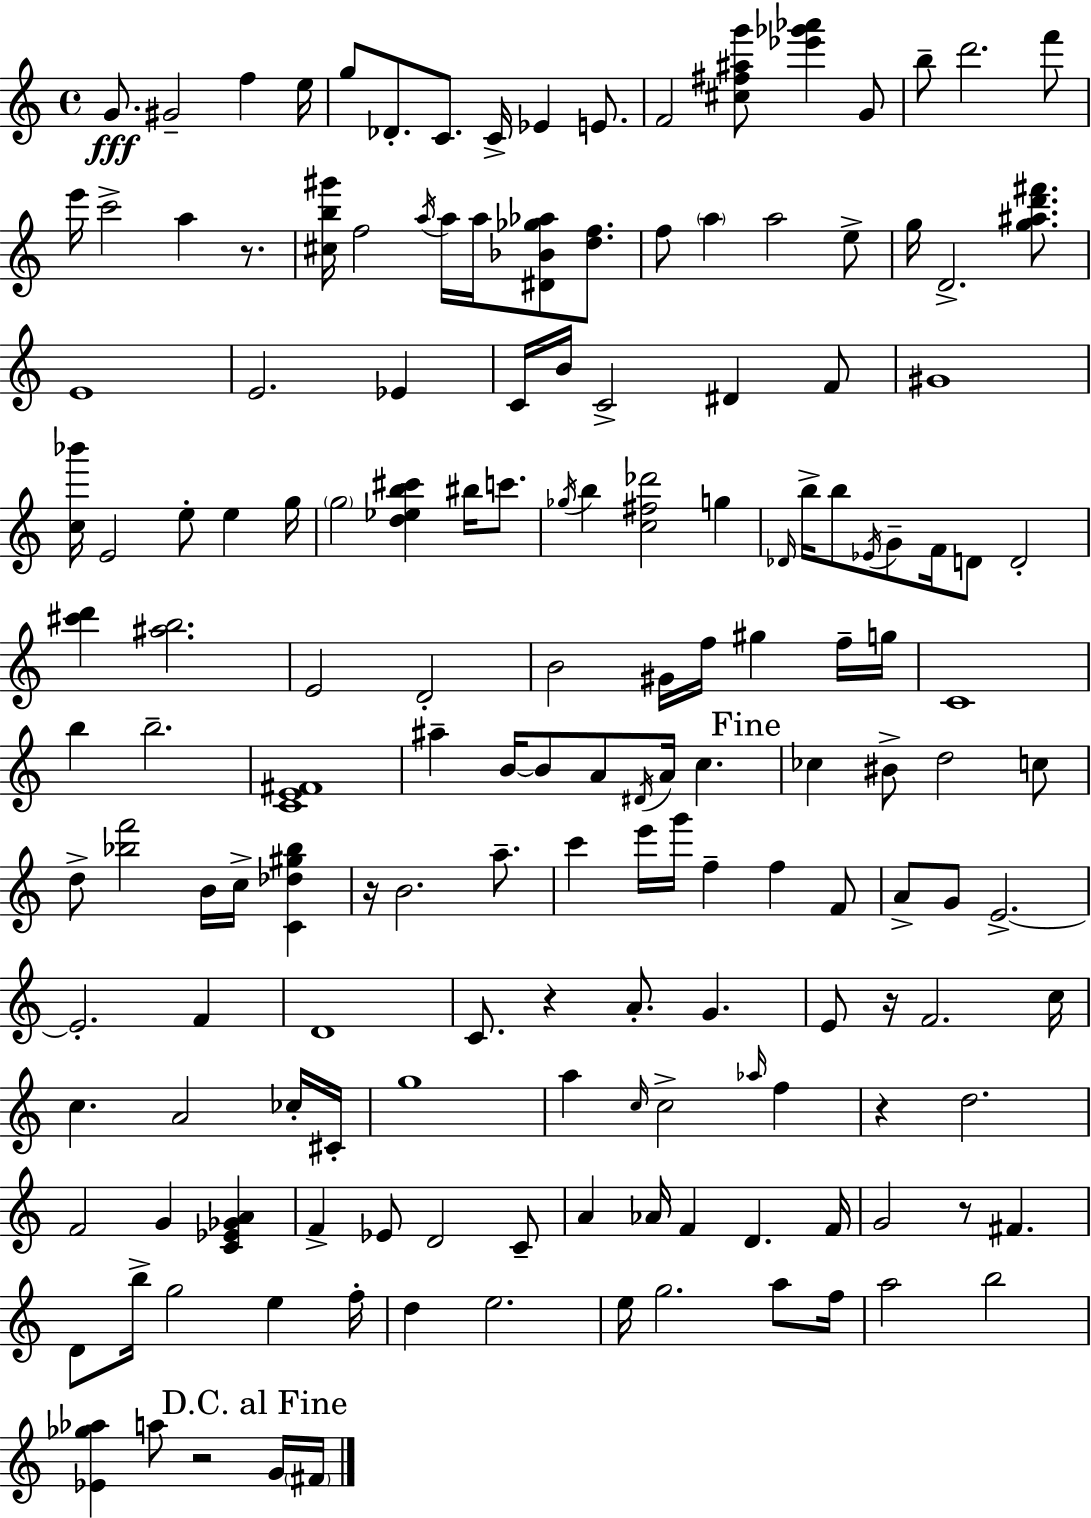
{
  \clef treble
  \time 4/4
  \defaultTimeSignature
  \key c \major
  g'8.\fff gis'2-- f''4 e''16 | g''8 des'8.-. c'8. c'16-> ees'4 e'8. | f'2 <cis'' fis'' ais'' g'''>8 <ees''' ges''' aes'''>4 g'8 | b''8-- d'''2. f'''8 | \break e'''16 c'''2-> a''4 r8. | <cis'' b'' gis'''>16 f''2 \acciaccatura { a''16 } a''16 a''16 <dis' bes' ges'' aes''>8 <d'' f''>8. | f''8 \parenthesize a''4 a''2 e''8-> | g''16 d'2.-> <g'' ais'' d''' fis'''>8. | \break e'1 | e'2. ees'4 | c'16 b'16 c'2-> dis'4 f'8 | gis'1 | \break <c'' bes'''>16 e'2 e''8-. e''4 g''16 | \parenthesize g''2 <d'' ees'' b'' cis'''>4 bis''16 c'''8. | \acciaccatura { ges''16 } b''4 <c'' fis'' des'''>2 g''4 | \grace { des'16 } b''16-> b''8 \acciaccatura { ees'16 } g'8-- f'16 d'8 d'2-. | \break <cis''' d'''>4 <ais'' b''>2. | e'2 d'2-. | b'2 gis'16 f''16 gis''4 f''16-- g''16 | c'1 | \break b''4 b''2.-- | <c' e' fis'>1 | ais''4-- b'16~ b'8 a'8 \acciaccatura { dis'16 } a'16 c''4. | \once \override Score.RehearsalMark.break-visibility = #begin-of-line-invisible \once \override Score.RehearsalMark.self-alignment-X = #RIGHT \mark "Fine" ces''4 bis'8-> d''2 c''8 | \break d''8-> <bes'' f'''>2 b'16 c''16-> <c' des'' gis'' bes''>4 | r16 b'2. a''8.-- | c'''4 e'''16 g'''16 f''4-- f''4 f'8 | a'8-> g'8 e'2.->~ | \break e'2.-. f'4 | d'1 | c'8. r4 a'8.-. g'4. | e'8 r16 f'2. c''16 | \break c''4. a'2 ces''16-. cis'16-. | g''1 | a''4 \grace { c''16 } c''2-> \grace { aes''16 } f''4 | r4 d''2. | \break f'2 g'4 <c' ees' ges' a'>4 | f'4-> ees'8 d'2 c'8-- | a'4 aes'16 f'4 d'4. f'16 | g'2 r8 fis'4. | \break d'8 b''16-> g''2 e''4 f''16-. | d''4 e''2. | e''16 g''2. a''8 f''16 | a''2 b''2 | \break <ees' ges'' aes''>4 a''8 r2 g'16 \parenthesize fis'16 | \once \override Score.RehearsalMark.break-visibility = #begin-of-line-invisible \once \override Score.RehearsalMark.self-alignment-X = #RIGHT \mark "D.C. al Fine" \bar "|."
}